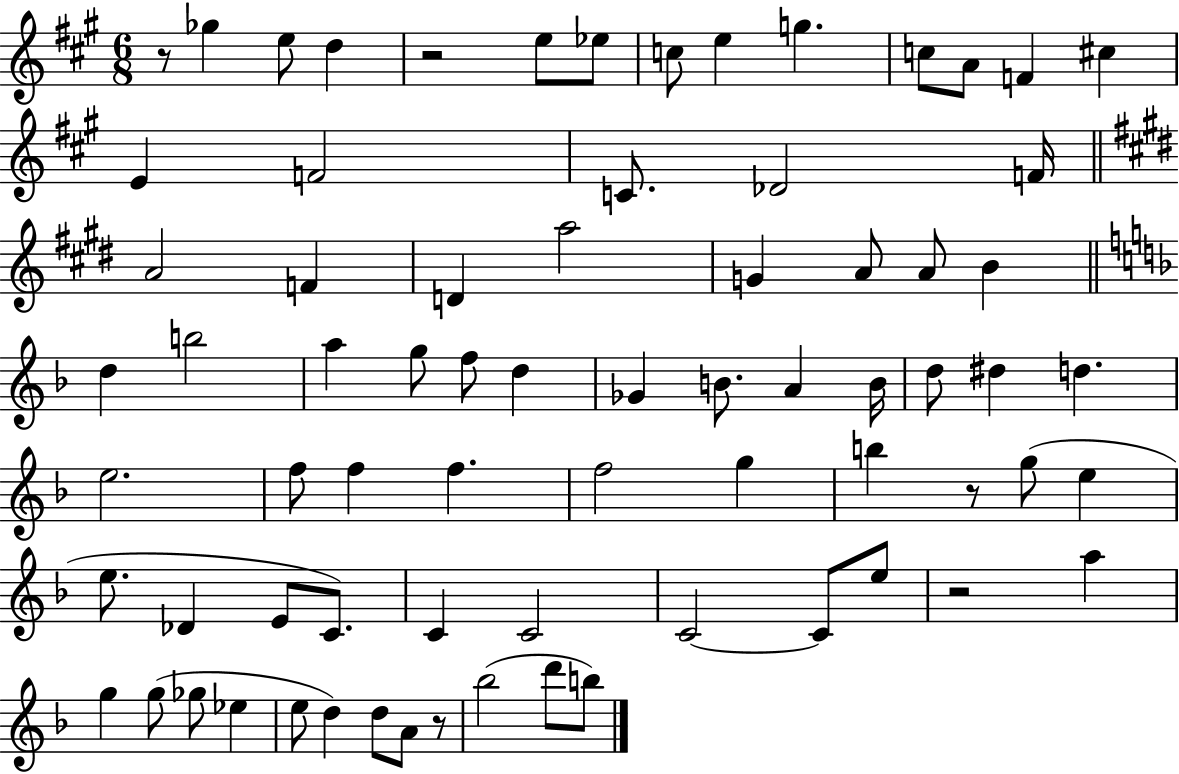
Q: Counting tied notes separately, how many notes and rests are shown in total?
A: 73